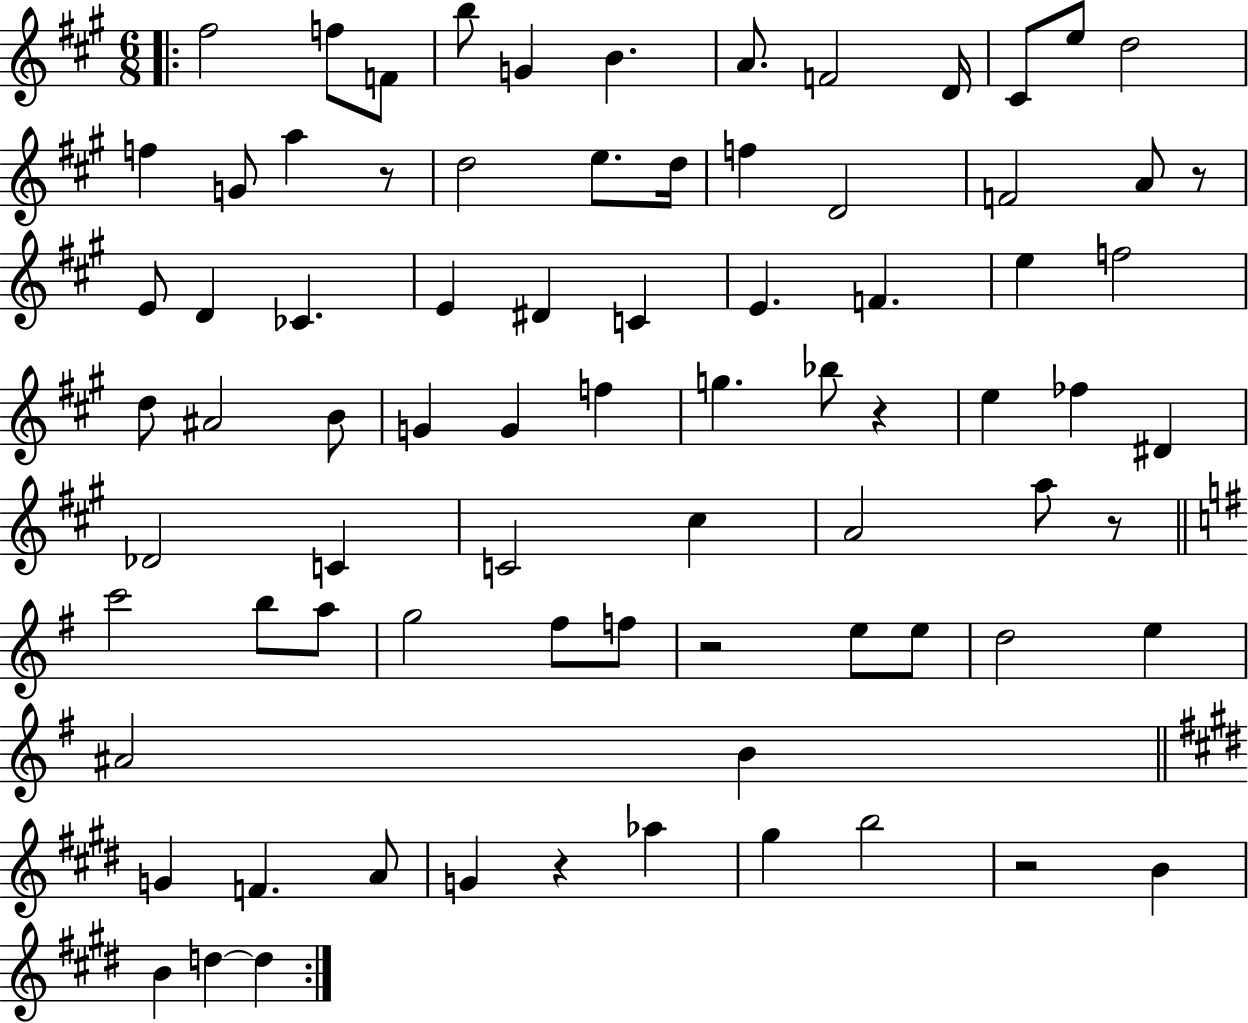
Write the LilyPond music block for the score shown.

{
  \clef treble
  \numericTimeSignature
  \time 6/8
  \key a \major
  \repeat volta 2 { \bar ".|:" fis''2 f''8 f'8 | b''8 g'4 b'4. | a'8. f'2 d'16 | cis'8 e''8 d''2 | \break f''4 g'8 a''4 r8 | d''2 e''8. d''16 | f''4 d'2 | f'2 a'8 r8 | \break e'8 d'4 ces'4. | e'4 dis'4 c'4 | e'4. f'4. | e''4 f''2 | \break d''8 ais'2 b'8 | g'4 g'4 f''4 | g''4. bes''8 r4 | e''4 fes''4 dis'4 | \break des'2 c'4 | c'2 cis''4 | a'2 a''8 r8 | \bar "||" \break \key e \minor c'''2 b''8 a''8 | g''2 fis''8 f''8 | r2 e''8 e''8 | d''2 e''4 | \break ais'2 b'4 | \bar "||" \break \key e \major g'4 f'4. a'8 | g'4 r4 aes''4 | gis''4 b''2 | r2 b'4 | \break b'4 d''4~ d''4 | }
}